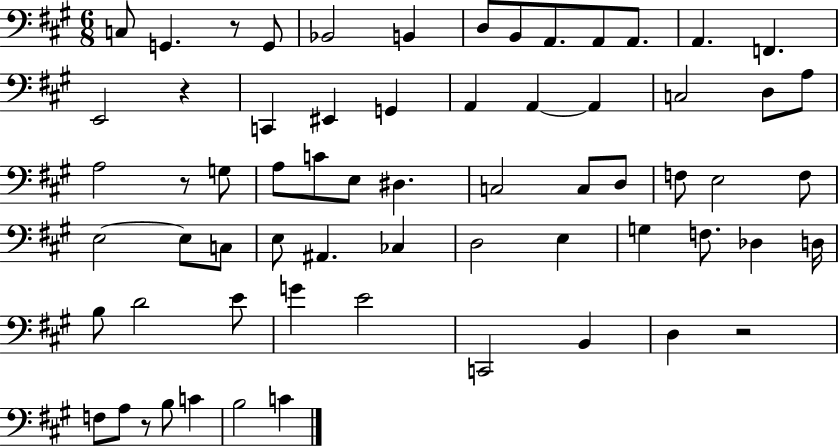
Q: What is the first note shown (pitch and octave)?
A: C3